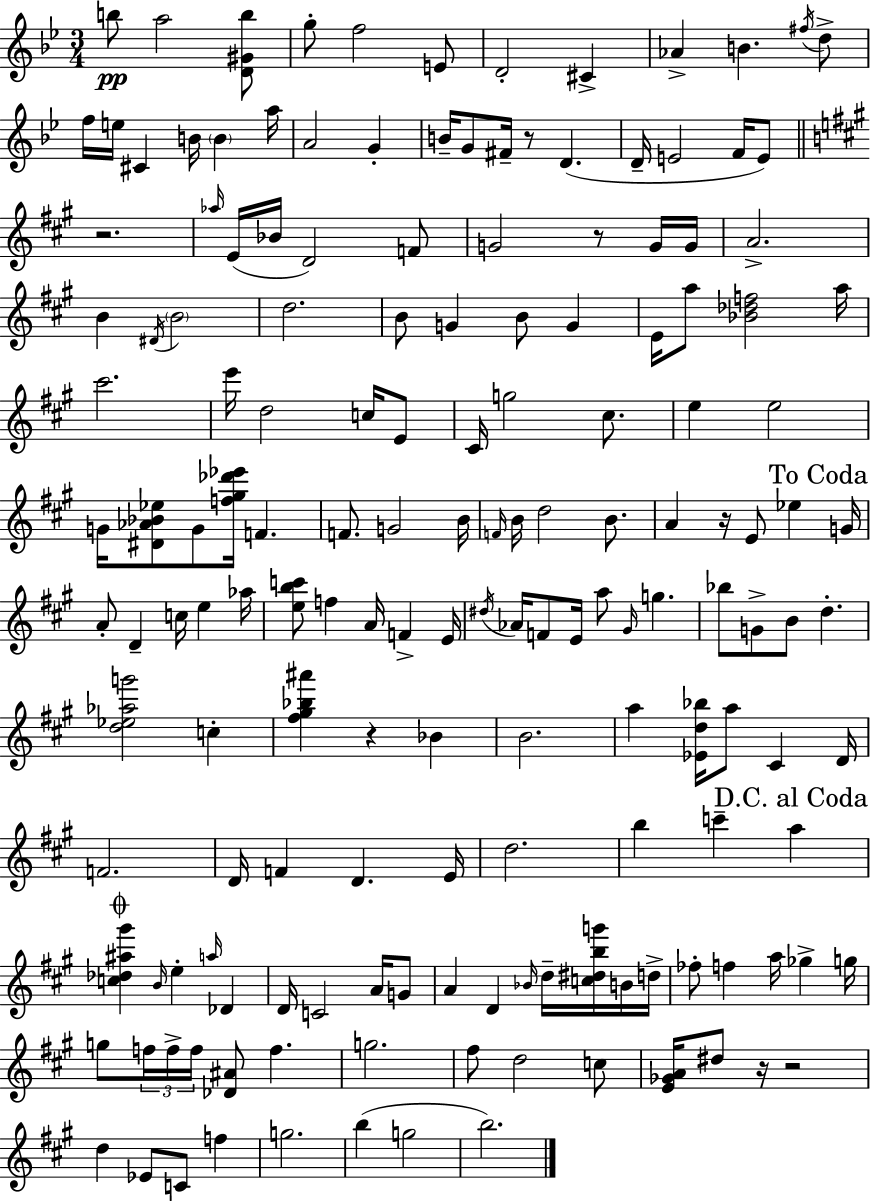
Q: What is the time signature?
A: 3/4